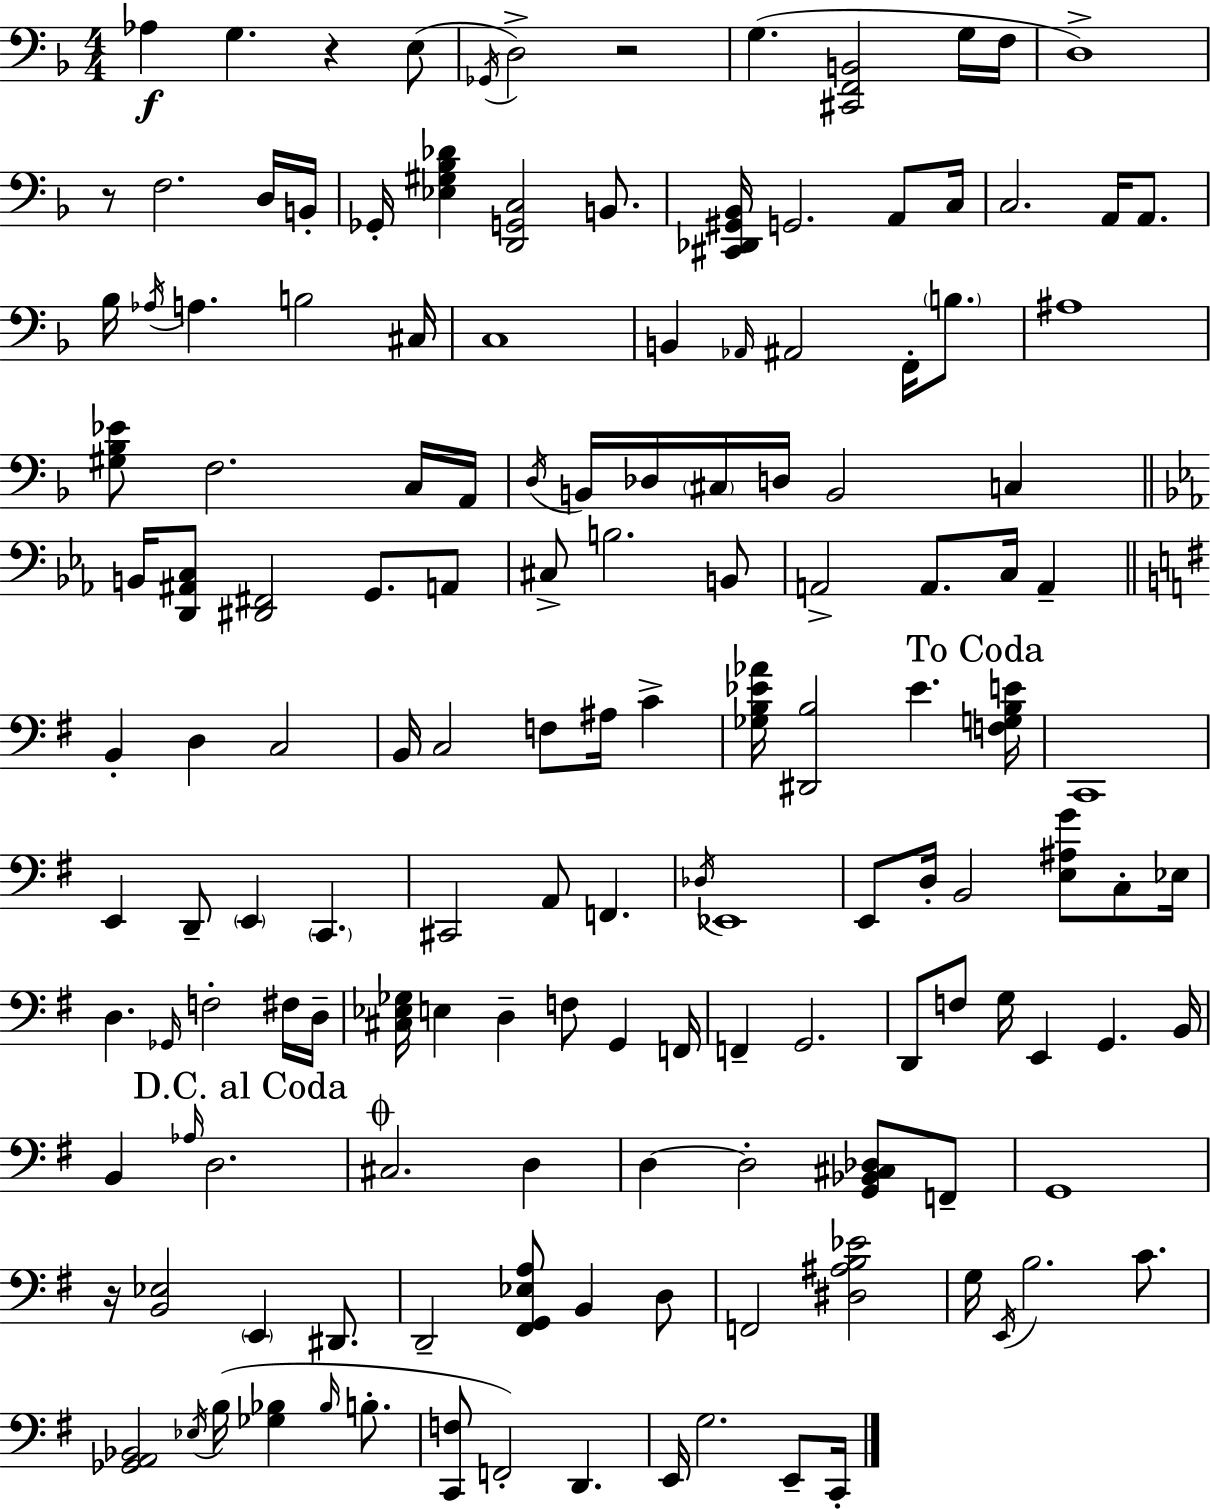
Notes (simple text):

Ab3/q G3/q. R/q E3/e {Gb2/s} D3/h R/h G3/q. [C#2,F2,B2]/h G3/s F3/s D3/w R/e F3/h. D3/s B2/s Gb2/s [Eb3,G#3,Bb3,Db4]/q [D2,G2,C3]/h B2/e. [C#2,Db2,G#2,Bb2]/s G2/h. A2/e C3/s C3/h. A2/s A2/e. Bb3/s {Ab3/s} A3/q. B3/h C#3/s C3/w B2/q {Ab2/s} A#2/h F2/s B3/e. A#3/w [G#3,Bb3,Eb4]/e F3/h. C3/s A2/s {D3/s} B2/s Db3/s C#3/s D3/s B2/h C3/q B2/s [D2,A#2,C3]/e [D#2,F#2]/h G2/e. A2/e C#3/e B3/h. B2/e A2/h A2/e. C3/s A2/q B2/q D3/q C3/h B2/s C3/h F3/e A#3/s C4/q [Gb3,B3,Eb4,Ab4]/s [D#2,B3]/h Eb4/q. [F3,G3,B3,E4]/s C2/w E2/q D2/e E2/q C2/q. C#2/h A2/e F2/q. {Db3/s} Eb2/w E2/e D3/s B2/h [E3,A#3,G4]/e C3/e Eb3/s D3/q. {Gb2/s} F3/h F#3/s D3/s [C#3,Eb3,Gb3]/s E3/q D3/q F3/e G2/q F2/s F2/q G2/h. D2/e F3/e G3/s E2/q G2/q. B2/s B2/q {Ab3/s} D3/h. C#3/h. D3/q D3/q D3/h [G2,Bb2,C#3,Db3]/e F2/e G2/w R/s [B2,Eb3]/h E2/q D#2/e. D2/h [F#2,G2,Eb3,A3]/e B2/q D3/e F2/h [D#3,A#3,B3,Eb4]/h G3/s {E2/s} B3/h. C4/e. [Gb2,A2,Bb2]/h {Eb3/s} B3/s [Gb3,Bb3]/q {Bb3/s} B3/e. [C2,F3]/e F2/h D2/q. E2/s G3/h. E2/e C2/s